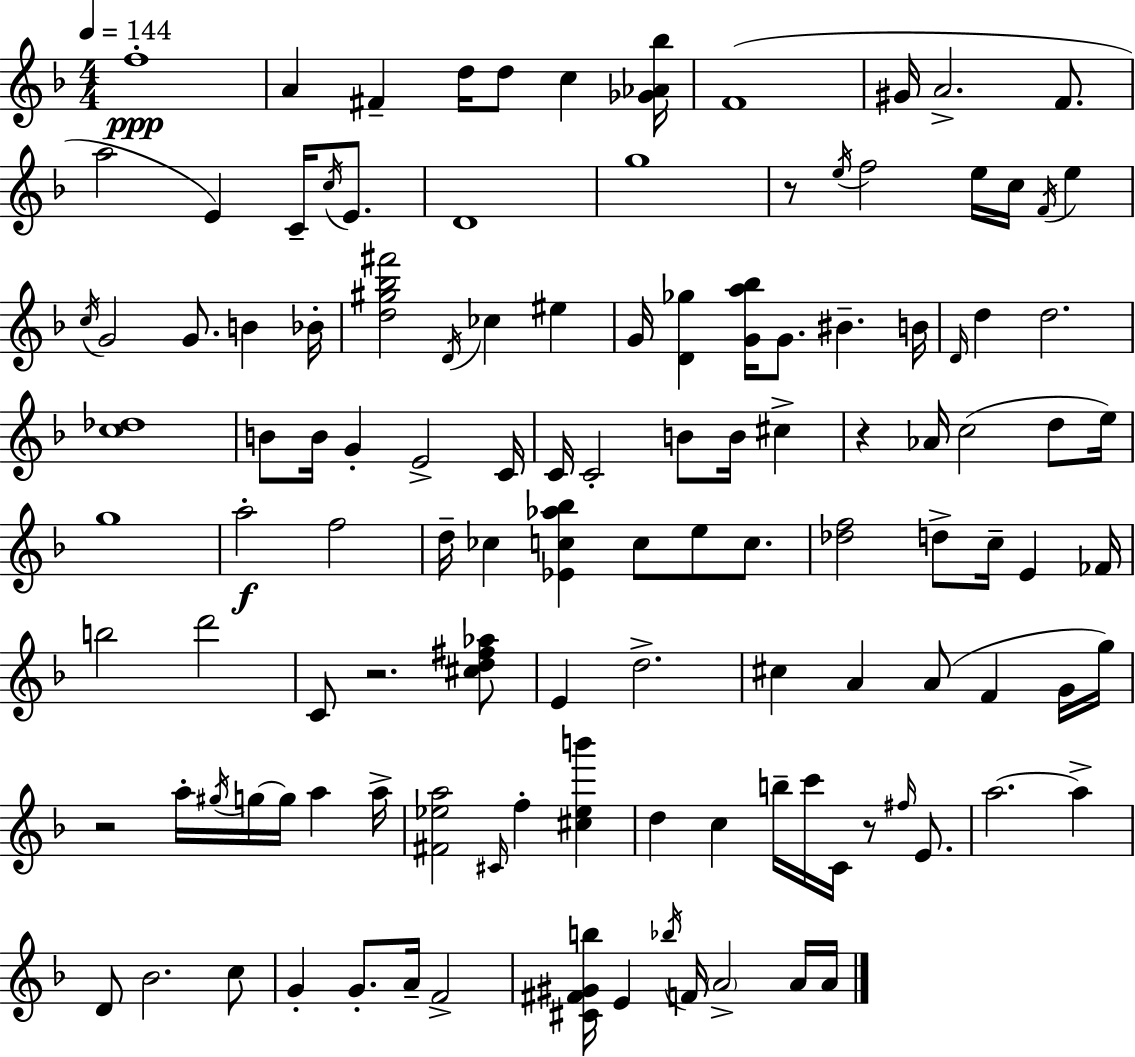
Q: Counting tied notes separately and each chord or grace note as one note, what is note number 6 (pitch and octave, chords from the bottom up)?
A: C5